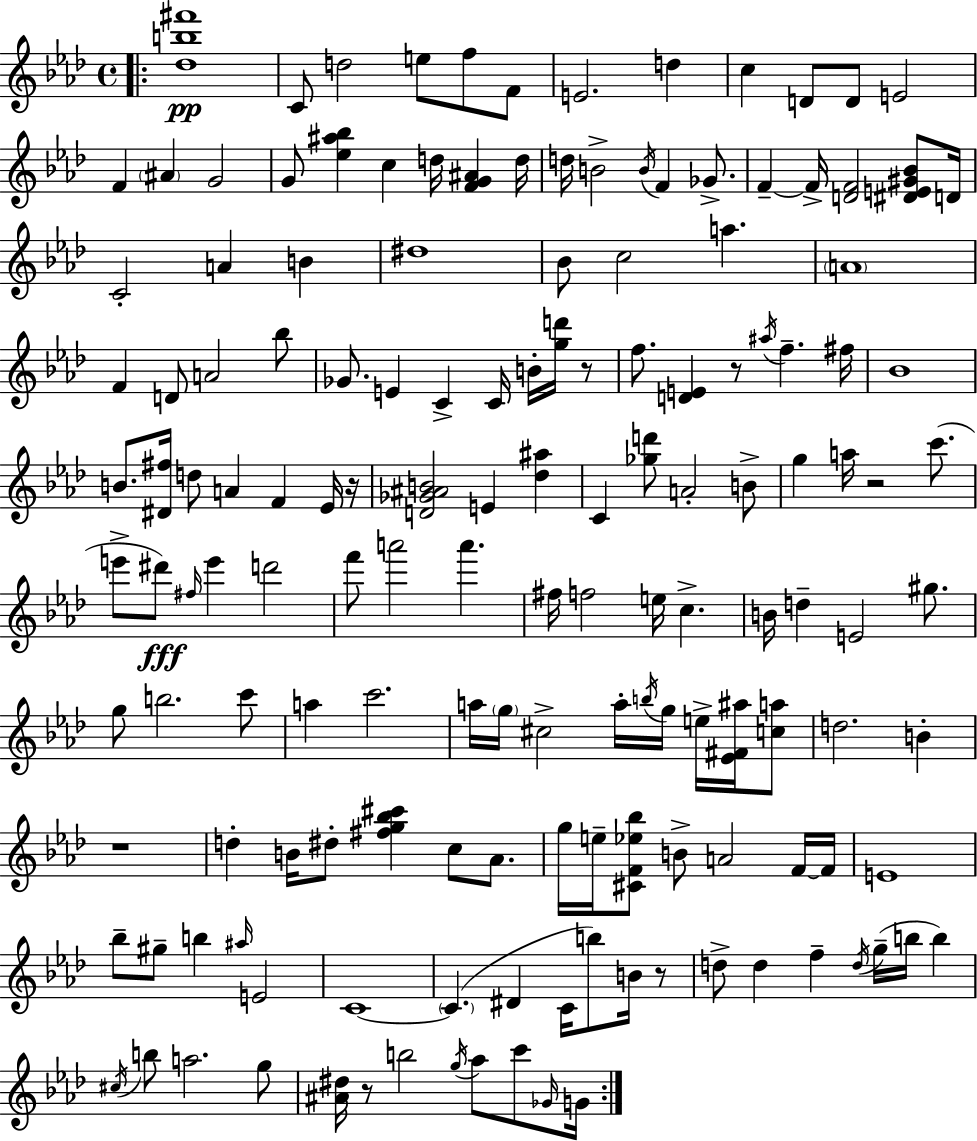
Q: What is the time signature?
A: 4/4